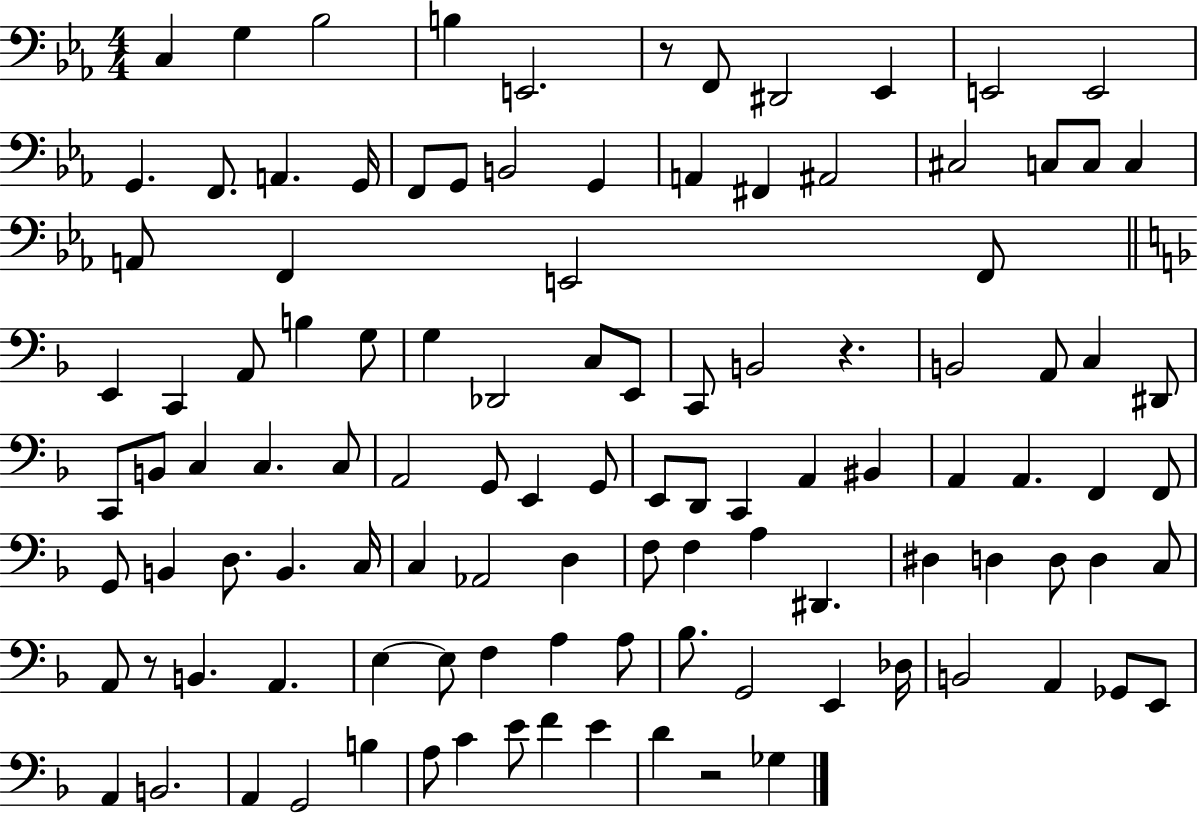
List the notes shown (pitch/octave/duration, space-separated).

C3/q G3/q Bb3/h B3/q E2/h. R/e F2/e D#2/h Eb2/q E2/h E2/h G2/q. F2/e. A2/q. G2/s F2/e G2/e B2/h G2/q A2/q F#2/q A#2/h C#3/h C3/e C3/e C3/q A2/e F2/q E2/h F2/e E2/q C2/q A2/e B3/q G3/e G3/q Db2/h C3/e E2/e C2/e B2/h R/q. B2/h A2/e C3/q D#2/e C2/e B2/e C3/q C3/q. C3/e A2/h G2/e E2/q G2/e E2/e D2/e C2/q A2/q B#2/q A2/q A2/q. F2/q F2/e G2/e B2/q D3/e. B2/q. C3/s C3/q Ab2/h D3/q F3/e F3/q A3/q D#2/q. D#3/q D3/q D3/e D3/q C3/e A2/e R/e B2/q. A2/q. E3/q E3/e F3/q A3/q A3/e Bb3/e. G2/h E2/q Db3/s B2/h A2/q Gb2/e E2/e A2/q B2/h. A2/q G2/h B3/q A3/e C4/q E4/e F4/q E4/q D4/q R/h Gb3/q